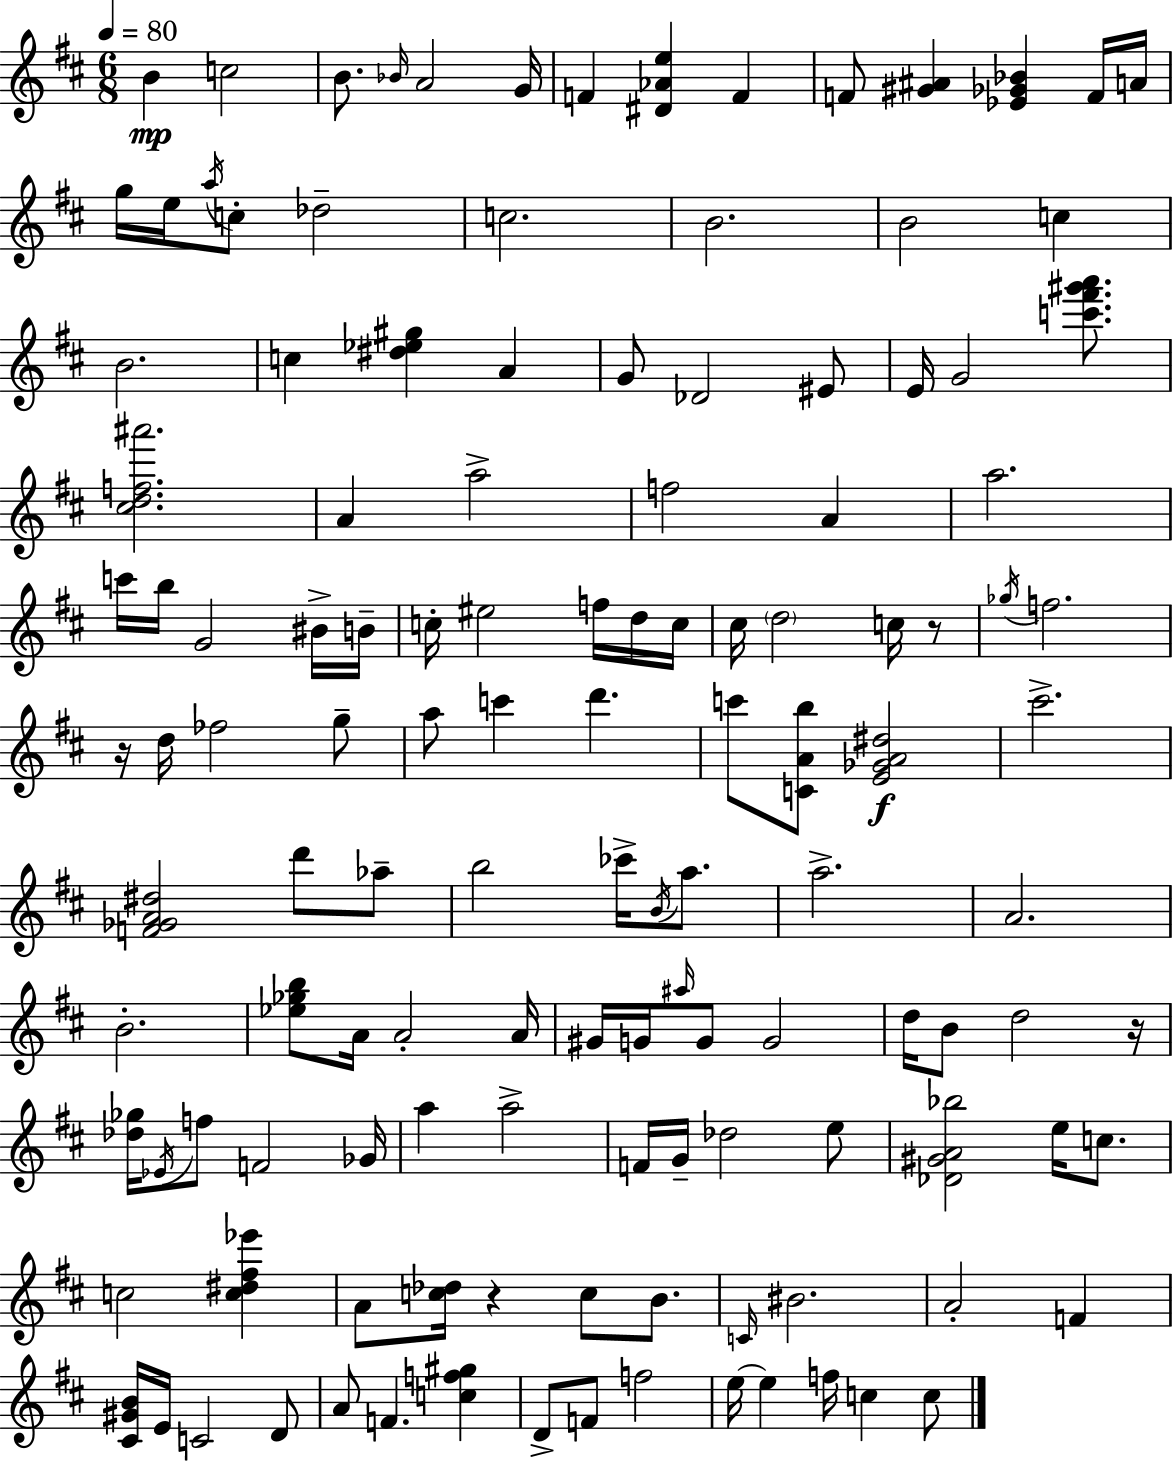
B4/q C5/h B4/e. {Bb4/s} A4/h G4/s F4/q [D#4,Ab4,E5]/q F4/q F4/e [G#4,A#4]/q [Eb4,Gb4,Bb4]/q F4/s A4/s G5/s E5/s {A5/s} C5/e Db5/h C5/h. B4/h. B4/h C5/q B4/h. C5/q [D#5,Eb5,G#5]/q A4/q G4/e Db4/h E#4/e E4/s G4/h [C6,F#6,G#6,A6]/e. [C#5,D5,F5,A#6]/h. A4/q A5/h F5/h A4/q A5/h. C6/s B5/s G4/h B#4/s B4/s C5/s E#5/h F5/s D5/s C5/s C#5/s D5/h C5/s R/e {Gb5/s} F5/h. R/s D5/s Fb5/h G5/e A5/e C6/q D6/q. C6/e [C4,A4,B5]/e [E4,Gb4,A4,D#5]/h C#6/h. [F4,Gb4,A4,D#5]/h D6/e Ab5/e B5/h Cb6/s {B4/s} A5/e. A5/h. A4/h. B4/h. [Eb5,Gb5,B5]/e A4/s A4/h A4/s G#4/s G4/s {A#5/s} G4/e G4/h D5/s B4/e D5/h R/s [Db5,Gb5]/s {Eb4/s} F5/e F4/h Gb4/s A5/q A5/h F4/s G4/s Db5/h E5/e [Db4,G#4,A4,Bb5]/h E5/s C5/e. C5/h [C5,D#5,F#5,Eb6]/q A4/e [C5,Db5]/s R/q C5/e B4/e. {C4/s} B#4/h. A4/h F4/q [C#4,G#4,B4]/s E4/s C4/h D4/e A4/e F4/q. [C5,F5,G#5]/q D4/e F4/e F5/h E5/s E5/q F5/s C5/q C5/e